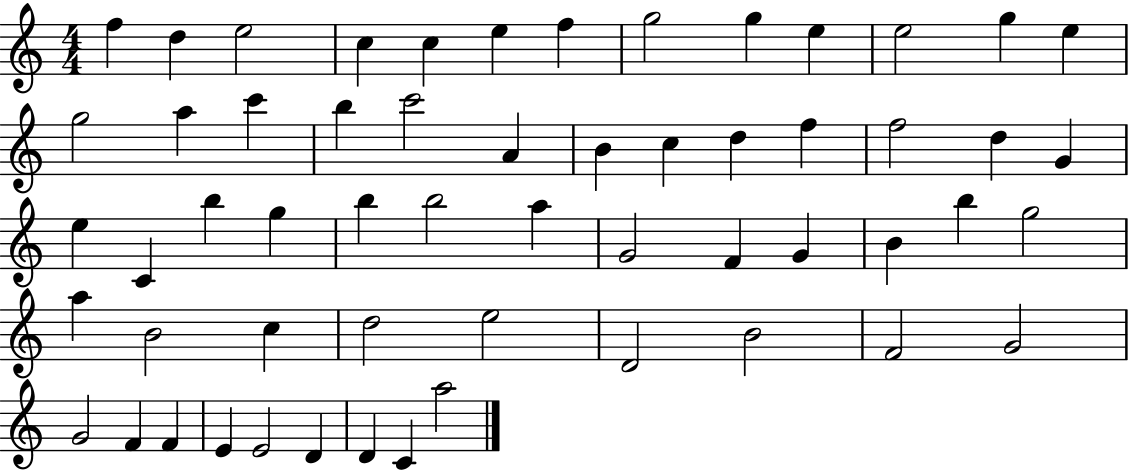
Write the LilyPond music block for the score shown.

{
  \clef treble
  \numericTimeSignature
  \time 4/4
  \key c \major
  f''4 d''4 e''2 | c''4 c''4 e''4 f''4 | g''2 g''4 e''4 | e''2 g''4 e''4 | \break g''2 a''4 c'''4 | b''4 c'''2 a'4 | b'4 c''4 d''4 f''4 | f''2 d''4 g'4 | \break e''4 c'4 b''4 g''4 | b''4 b''2 a''4 | g'2 f'4 g'4 | b'4 b''4 g''2 | \break a''4 b'2 c''4 | d''2 e''2 | d'2 b'2 | f'2 g'2 | \break g'2 f'4 f'4 | e'4 e'2 d'4 | d'4 c'4 a''2 | \bar "|."
}